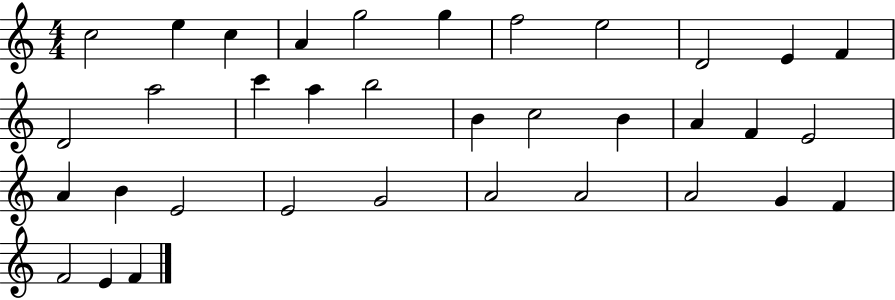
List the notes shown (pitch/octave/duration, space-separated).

C5/h E5/q C5/q A4/q G5/h G5/q F5/h E5/h D4/h E4/q F4/q D4/h A5/h C6/q A5/q B5/h B4/q C5/h B4/q A4/q F4/q E4/h A4/q B4/q E4/h E4/h G4/h A4/h A4/h A4/h G4/q F4/q F4/h E4/q F4/q